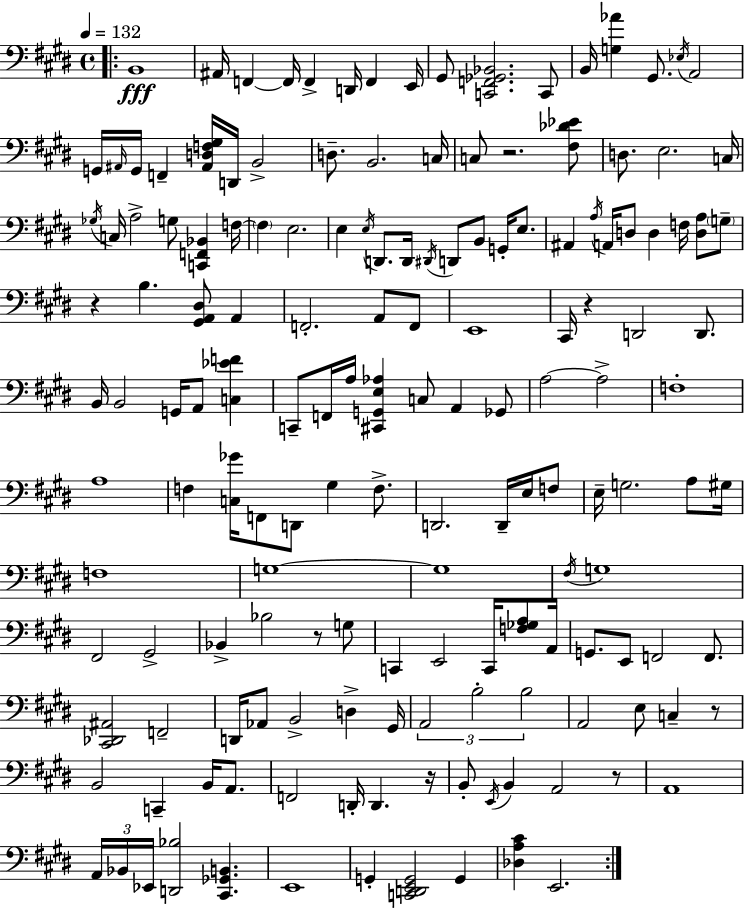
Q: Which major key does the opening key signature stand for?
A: E major